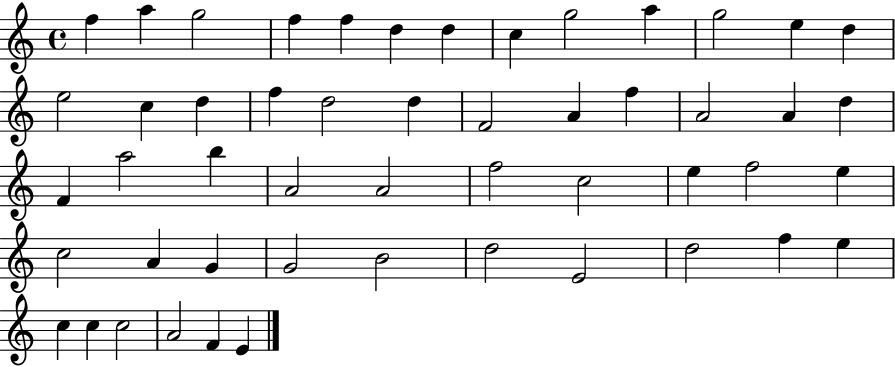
X:1
T:
M:C
L:1/8
K:C
f2 a2 g4 | f2 f2 d2 d2 | c2 g4 a2 | g4 e2 d2 |
e4 c2 d2 | f2 d4 d2 | F4 A2 f2 | A4 A2 d2 |
F2 a4 b2 | A4 A4 | f4 c4 | e2 f4 e2 |
c4 A2 G2 | G4 B4 | d4 E4 | d4 f2 e2 |
c2 c2 c4 | A4 F2 E2 |]